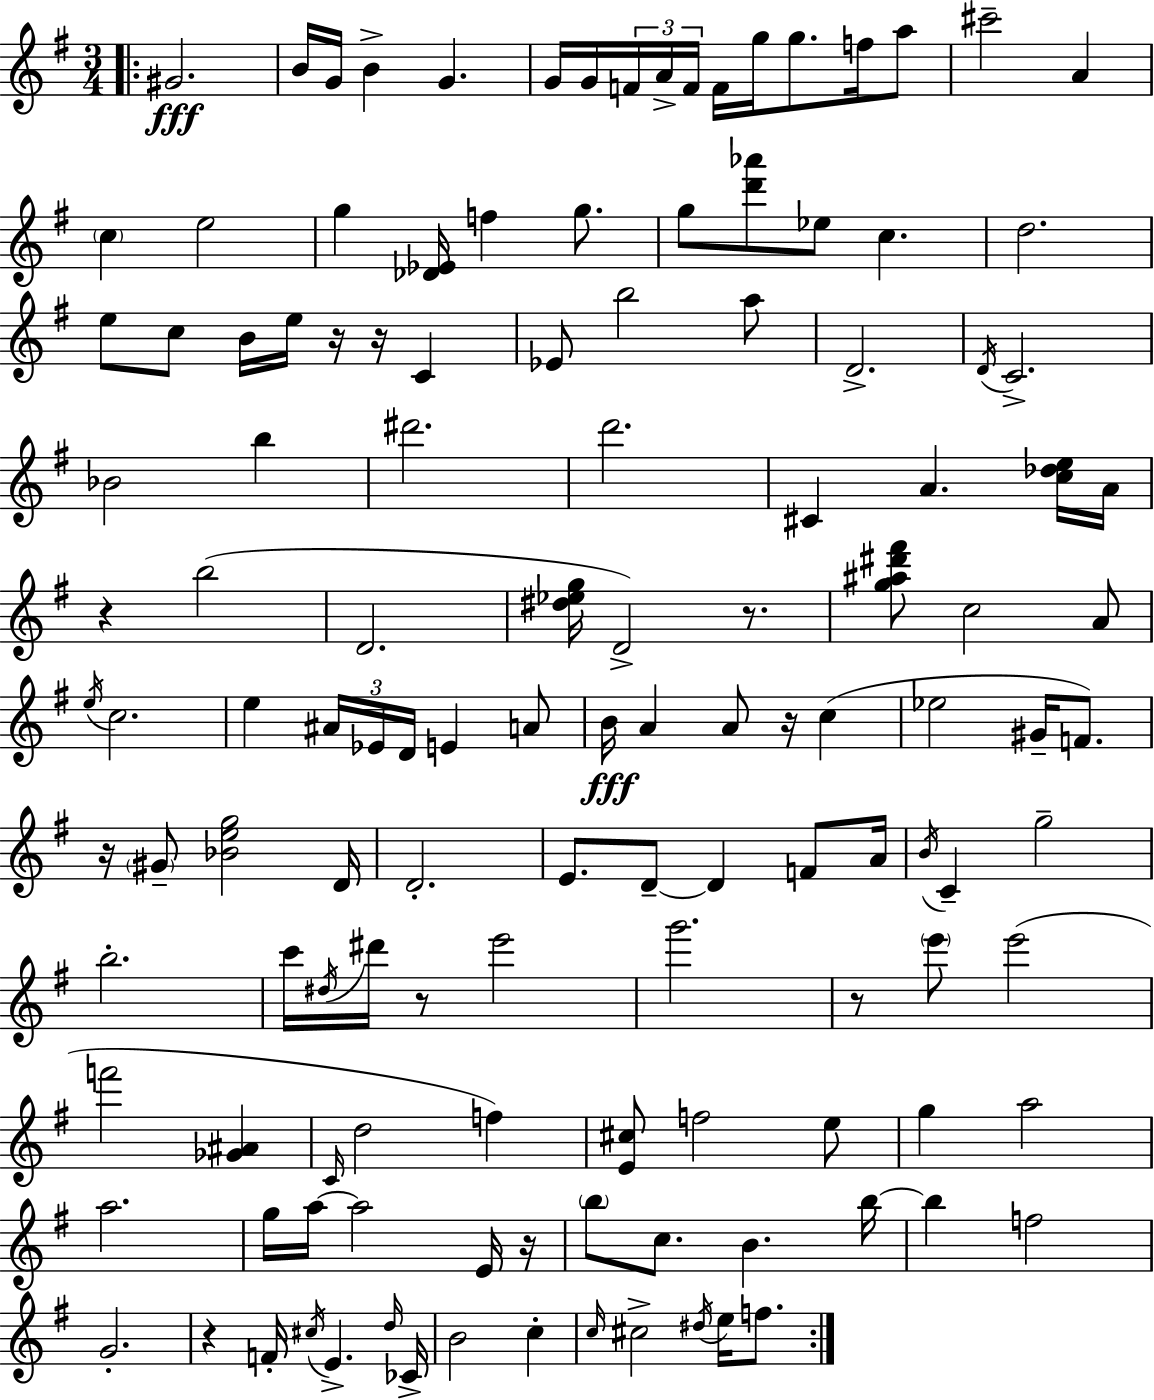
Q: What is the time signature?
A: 3/4